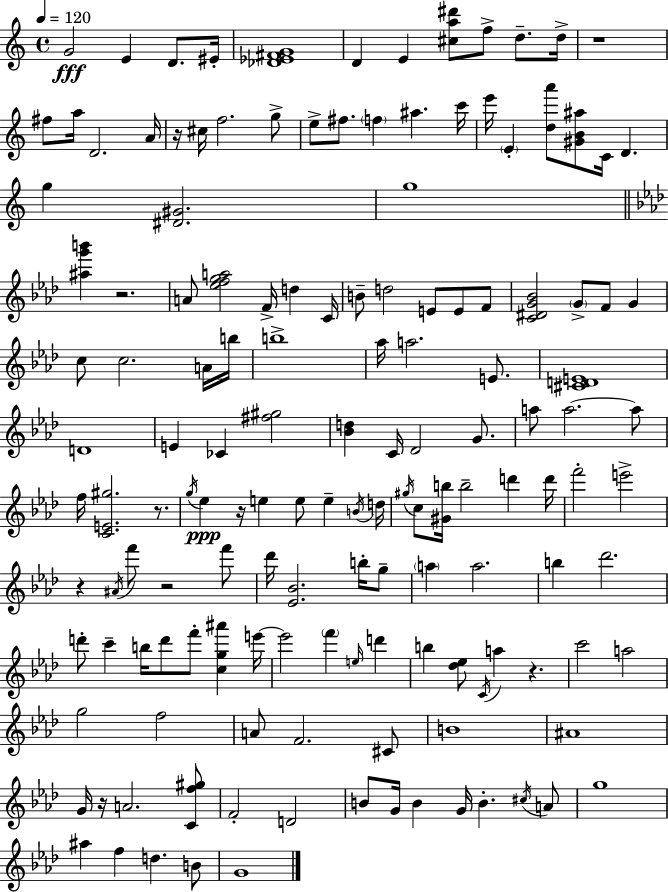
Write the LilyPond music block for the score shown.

{
  \clef treble
  \time 4/4
  \defaultTimeSignature
  \key a \minor
  \tempo 4 = 120
  g'2\fff e'4 d'8. eis'16-. | <des' ees' fis' g'>1 | d'4 e'4 <cis'' a'' dis'''>8 f''8-> d''8.-- d''16-> | r1 | \break fis''8 a''16 d'2. a'16 | r16 cis''16 f''2. g''8-> | e''8-> fis''8. \parenthesize f''4 ais''4. c'''16 | e'''16 \parenthesize e'4-. <d'' a'''>8 <gis' b' ais''>8 c'16 d'4. | \break g''4 <dis' gis'>2. | g''1 | \bar "||" \break \key f \minor <ais'' g''' b'''>4 r2. | a'8 <ees'' f'' g'' a''>2 f'16-> d''4 c'16 | b'8-- d''2 e'8 e'8 f'8 | <c' dis' g' bes'>2 \parenthesize g'8-> f'8 g'4 | \break c''8 c''2. a'16 b''16 | b''1-> | aes''16 a''2. e'8. | <cis' d' e'>1 | \break d'1 | e'4 ces'4 <fis'' gis''>2 | <bes' d''>4 c'16 des'2 g'8. | a''8 a''2.~ a''8 | \break f''16 <c' e' gis''>2. r8. | \acciaccatura { g''16 }\ppp ees''4 r16 e''4 e''8 e''4-- \acciaccatura { b'16 } d''16 | \acciaccatura { gis''16 } c''8 <gis' b''>16 b''2-- d'''4 d'''16 | f'''2-. e'''2-> | \break r4 \acciaccatura { ais'16 } f'''8 r2 f'''8 | des'''16 <ees' bes'>2. b''16-. g''8-- | \parenthesize a''4 a''2. | b''4 des'''2. | \break d'''8-. c'''4-- b''16 d'''8 f'''8-. <c'' g'' ais'''>4 e'''16~ | e'''2 \parenthesize f'''4 \grace { e''16 } d'''4 | b''4 <des'' ees''>8 \acciaccatura { c'16 } a''4 r4. | c'''2 a''2 | \break g''2 f''2 | a'8 f'2. cis'8 | b'1 | ais'1 | \break g'16 r16 a'2. <c' f'' gis''>8 | f'2-. d'2 | b'8 g'16 b'4 g'16 b'4.-. \acciaccatura { cis''16 } a'8 | g''1 | \break ais''4 f''4 d''4. b'8 | g'1 | \bar "|."
}